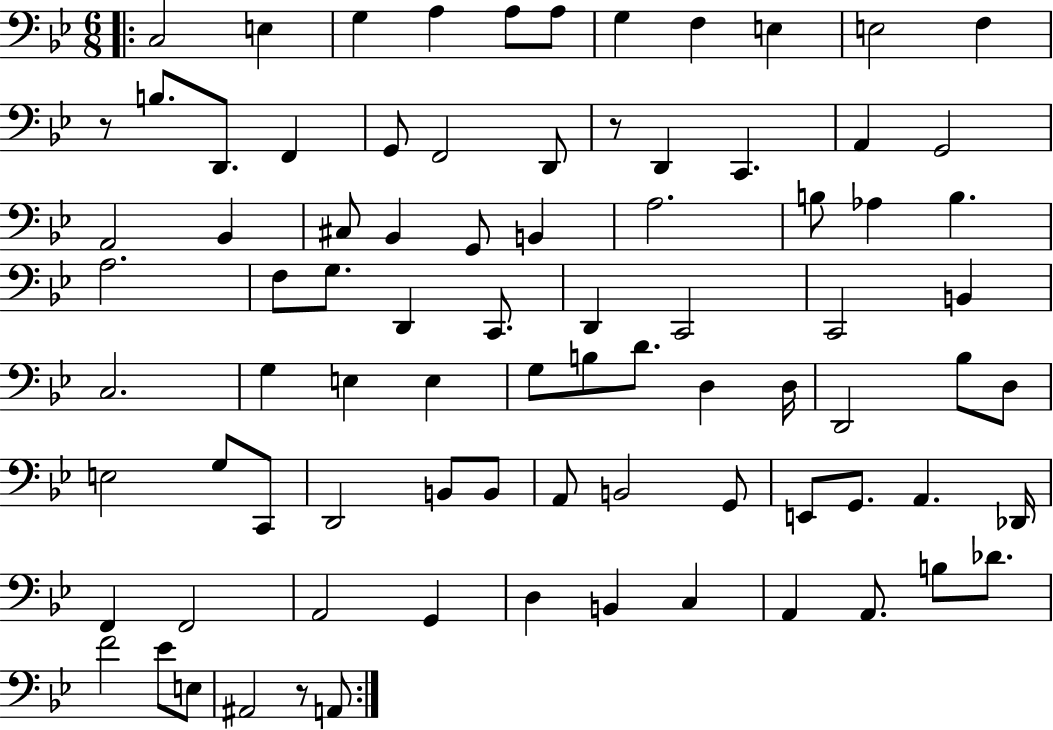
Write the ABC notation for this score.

X:1
T:
M:6/8
L:1/8
K:Bb clef=bass
|: C,4 =E,2 | G,2 A,2 A, A, | G,2 F,2 =E,2 | =E,4 F,2 |
z =B,3/2 D,,3/2 F,,2 | G,, F,,4 D,, | z D,,2 C,,3 | A,,2 G,,4 |
A,,4 B,,2 | ^C, B,,2 G,, =B,,2 | A,6 | =B, _A,2 =B,3 |
A,6 | F, G,3/2 D,,2 C,,3/2 | D,,2 C,,4 | C,,4 =B,,2 |
C,6 | G,2 =E,2 =E,2 | G, =B, D3/2 D,2 D,/2 | D,,4 B, D, |
=E,4 G, C,, | D,,4 =B,, =B,, | A,, =B,,4 G,, | =E,, G,,3/2 A,,3 _D,,/2 |
F,,2 F,,4 | A,,4 G,,2 | D,2 =B,,2 C,2 | A,,2 A,,3/2 =B, _D3/2 |
F4 E =E, | ^A,,4 z =A,, :|